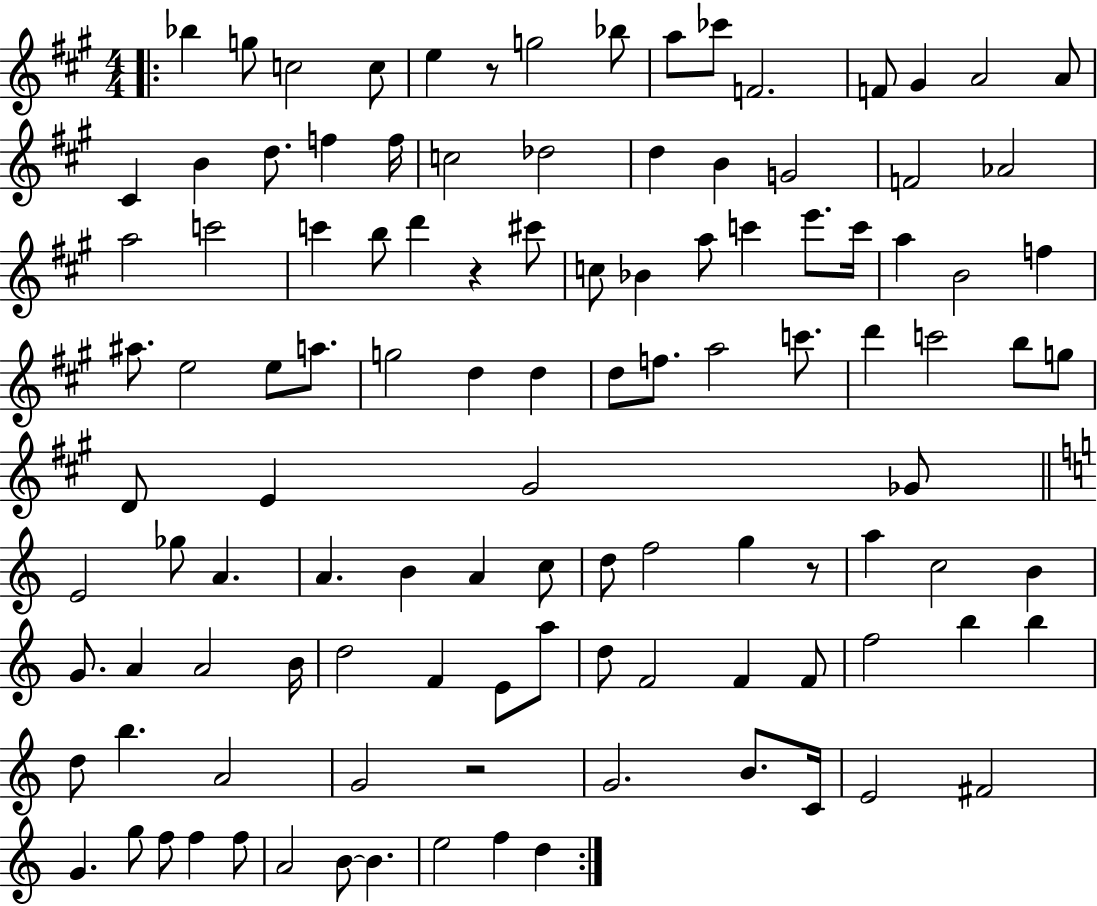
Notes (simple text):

Bb5/q G5/e C5/h C5/e E5/q R/e G5/h Bb5/e A5/e Cb6/e F4/h. F4/e G#4/q A4/h A4/e C#4/q B4/q D5/e. F5/q F5/s C5/h Db5/h D5/q B4/q G4/h F4/h Ab4/h A5/h C6/h C6/q B5/e D6/q R/q C#6/e C5/e Bb4/q A5/e C6/q E6/e. C6/s A5/q B4/h F5/q A#5/e. E5/h E5/e A5/e. G5/h D5/q D5/q D5/e F5/e. A5/h C6/e. D6/q C6/h B5/e G5/e D4/e E4/q G#4/h Gb4/e E4/h Gb5/e A4/q. A4/q. B4/q A4/q C5/e D5/e F5/h G5/q R/e A5/q C5/h B4/q G4/e. A4/q A4/h B4/s D5/h F4/q E4/e A5/e D5/e F4/h F4/q F4/e F5/h B5/q B5/q D5/e B5/q. A4/h G4/h R/h G4/h. B4/e. C4/s E4/h F#4/h G4/q. G5/e F5/e F5/q F5/e A4/h B4/e B4/q. E5/h F5/q D5/q